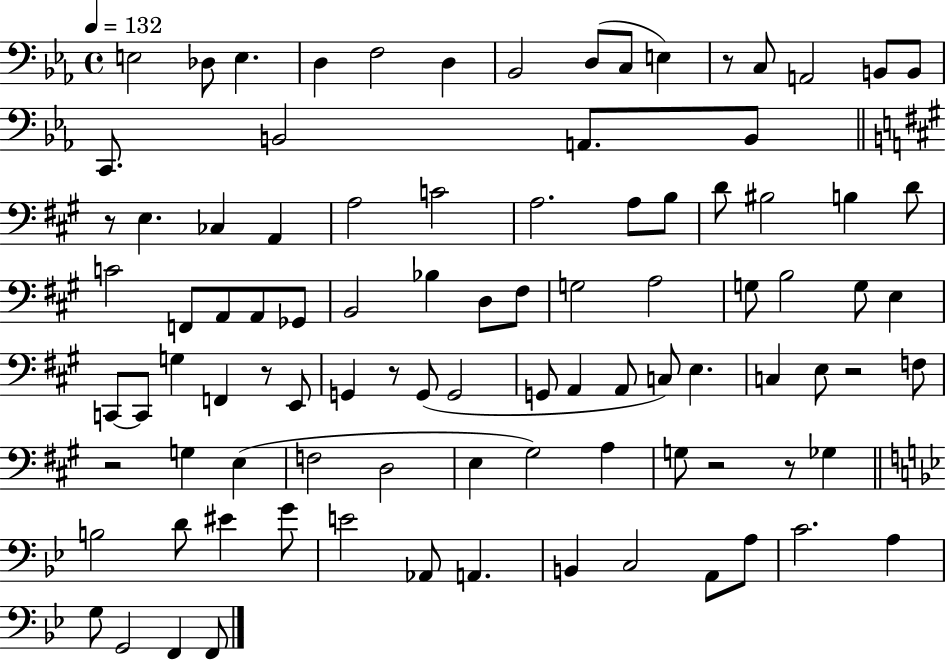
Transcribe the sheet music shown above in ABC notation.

X:1
T:
M:C
L:1/8
Q:1/4=132
K:Eb clef=bass
=E,4 _D, =E,3 | D,2 F,4 D,2 | B,,4 (D, C, =E,2) | z C, =A,,4 =B,, =B,, |
C,,3/2 =B,,4 =A,,3/2 =B,, ||
K:A clef=bass
z E,3 _C,2 A,,2 | A,4 =C4 | A,6 A, B, | D ^B,4 =B,2 D |
=C4 =F,, A,, A,, _G,, | B,,4 _B,2 D, F, | =G,4 A,4 | =G, B,4 =G, E,2 |
=C,,- =C,, =G,2 =F,,2 z E,, | =G,,2 z (=G,, =G,,4 | =G,, A,,2 A,, =C,) E,3 | =C,2 E, z4 =F, |
z4 =G,2 (E,2 | =F,4 D,4 | E,2 G,4) A,2 | =G, z4 z _G,2 ||
K:Bb clef=bass
=B,4 D ^E2 G | =E4 _A,, =A,,3 | =B,,2 C,4 A,, A, | C6 A,2 |
G, G,,4 F,,2 F,, |]